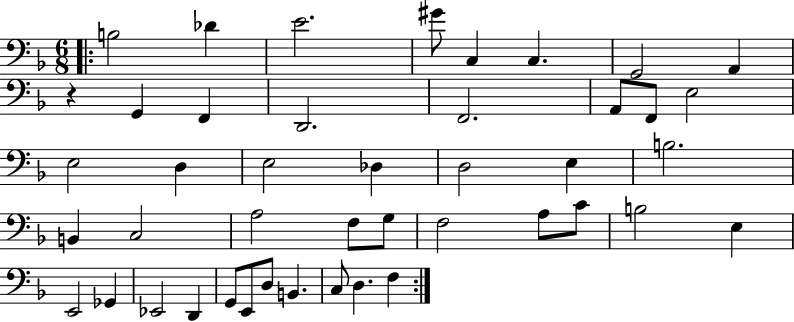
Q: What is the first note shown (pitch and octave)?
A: B3